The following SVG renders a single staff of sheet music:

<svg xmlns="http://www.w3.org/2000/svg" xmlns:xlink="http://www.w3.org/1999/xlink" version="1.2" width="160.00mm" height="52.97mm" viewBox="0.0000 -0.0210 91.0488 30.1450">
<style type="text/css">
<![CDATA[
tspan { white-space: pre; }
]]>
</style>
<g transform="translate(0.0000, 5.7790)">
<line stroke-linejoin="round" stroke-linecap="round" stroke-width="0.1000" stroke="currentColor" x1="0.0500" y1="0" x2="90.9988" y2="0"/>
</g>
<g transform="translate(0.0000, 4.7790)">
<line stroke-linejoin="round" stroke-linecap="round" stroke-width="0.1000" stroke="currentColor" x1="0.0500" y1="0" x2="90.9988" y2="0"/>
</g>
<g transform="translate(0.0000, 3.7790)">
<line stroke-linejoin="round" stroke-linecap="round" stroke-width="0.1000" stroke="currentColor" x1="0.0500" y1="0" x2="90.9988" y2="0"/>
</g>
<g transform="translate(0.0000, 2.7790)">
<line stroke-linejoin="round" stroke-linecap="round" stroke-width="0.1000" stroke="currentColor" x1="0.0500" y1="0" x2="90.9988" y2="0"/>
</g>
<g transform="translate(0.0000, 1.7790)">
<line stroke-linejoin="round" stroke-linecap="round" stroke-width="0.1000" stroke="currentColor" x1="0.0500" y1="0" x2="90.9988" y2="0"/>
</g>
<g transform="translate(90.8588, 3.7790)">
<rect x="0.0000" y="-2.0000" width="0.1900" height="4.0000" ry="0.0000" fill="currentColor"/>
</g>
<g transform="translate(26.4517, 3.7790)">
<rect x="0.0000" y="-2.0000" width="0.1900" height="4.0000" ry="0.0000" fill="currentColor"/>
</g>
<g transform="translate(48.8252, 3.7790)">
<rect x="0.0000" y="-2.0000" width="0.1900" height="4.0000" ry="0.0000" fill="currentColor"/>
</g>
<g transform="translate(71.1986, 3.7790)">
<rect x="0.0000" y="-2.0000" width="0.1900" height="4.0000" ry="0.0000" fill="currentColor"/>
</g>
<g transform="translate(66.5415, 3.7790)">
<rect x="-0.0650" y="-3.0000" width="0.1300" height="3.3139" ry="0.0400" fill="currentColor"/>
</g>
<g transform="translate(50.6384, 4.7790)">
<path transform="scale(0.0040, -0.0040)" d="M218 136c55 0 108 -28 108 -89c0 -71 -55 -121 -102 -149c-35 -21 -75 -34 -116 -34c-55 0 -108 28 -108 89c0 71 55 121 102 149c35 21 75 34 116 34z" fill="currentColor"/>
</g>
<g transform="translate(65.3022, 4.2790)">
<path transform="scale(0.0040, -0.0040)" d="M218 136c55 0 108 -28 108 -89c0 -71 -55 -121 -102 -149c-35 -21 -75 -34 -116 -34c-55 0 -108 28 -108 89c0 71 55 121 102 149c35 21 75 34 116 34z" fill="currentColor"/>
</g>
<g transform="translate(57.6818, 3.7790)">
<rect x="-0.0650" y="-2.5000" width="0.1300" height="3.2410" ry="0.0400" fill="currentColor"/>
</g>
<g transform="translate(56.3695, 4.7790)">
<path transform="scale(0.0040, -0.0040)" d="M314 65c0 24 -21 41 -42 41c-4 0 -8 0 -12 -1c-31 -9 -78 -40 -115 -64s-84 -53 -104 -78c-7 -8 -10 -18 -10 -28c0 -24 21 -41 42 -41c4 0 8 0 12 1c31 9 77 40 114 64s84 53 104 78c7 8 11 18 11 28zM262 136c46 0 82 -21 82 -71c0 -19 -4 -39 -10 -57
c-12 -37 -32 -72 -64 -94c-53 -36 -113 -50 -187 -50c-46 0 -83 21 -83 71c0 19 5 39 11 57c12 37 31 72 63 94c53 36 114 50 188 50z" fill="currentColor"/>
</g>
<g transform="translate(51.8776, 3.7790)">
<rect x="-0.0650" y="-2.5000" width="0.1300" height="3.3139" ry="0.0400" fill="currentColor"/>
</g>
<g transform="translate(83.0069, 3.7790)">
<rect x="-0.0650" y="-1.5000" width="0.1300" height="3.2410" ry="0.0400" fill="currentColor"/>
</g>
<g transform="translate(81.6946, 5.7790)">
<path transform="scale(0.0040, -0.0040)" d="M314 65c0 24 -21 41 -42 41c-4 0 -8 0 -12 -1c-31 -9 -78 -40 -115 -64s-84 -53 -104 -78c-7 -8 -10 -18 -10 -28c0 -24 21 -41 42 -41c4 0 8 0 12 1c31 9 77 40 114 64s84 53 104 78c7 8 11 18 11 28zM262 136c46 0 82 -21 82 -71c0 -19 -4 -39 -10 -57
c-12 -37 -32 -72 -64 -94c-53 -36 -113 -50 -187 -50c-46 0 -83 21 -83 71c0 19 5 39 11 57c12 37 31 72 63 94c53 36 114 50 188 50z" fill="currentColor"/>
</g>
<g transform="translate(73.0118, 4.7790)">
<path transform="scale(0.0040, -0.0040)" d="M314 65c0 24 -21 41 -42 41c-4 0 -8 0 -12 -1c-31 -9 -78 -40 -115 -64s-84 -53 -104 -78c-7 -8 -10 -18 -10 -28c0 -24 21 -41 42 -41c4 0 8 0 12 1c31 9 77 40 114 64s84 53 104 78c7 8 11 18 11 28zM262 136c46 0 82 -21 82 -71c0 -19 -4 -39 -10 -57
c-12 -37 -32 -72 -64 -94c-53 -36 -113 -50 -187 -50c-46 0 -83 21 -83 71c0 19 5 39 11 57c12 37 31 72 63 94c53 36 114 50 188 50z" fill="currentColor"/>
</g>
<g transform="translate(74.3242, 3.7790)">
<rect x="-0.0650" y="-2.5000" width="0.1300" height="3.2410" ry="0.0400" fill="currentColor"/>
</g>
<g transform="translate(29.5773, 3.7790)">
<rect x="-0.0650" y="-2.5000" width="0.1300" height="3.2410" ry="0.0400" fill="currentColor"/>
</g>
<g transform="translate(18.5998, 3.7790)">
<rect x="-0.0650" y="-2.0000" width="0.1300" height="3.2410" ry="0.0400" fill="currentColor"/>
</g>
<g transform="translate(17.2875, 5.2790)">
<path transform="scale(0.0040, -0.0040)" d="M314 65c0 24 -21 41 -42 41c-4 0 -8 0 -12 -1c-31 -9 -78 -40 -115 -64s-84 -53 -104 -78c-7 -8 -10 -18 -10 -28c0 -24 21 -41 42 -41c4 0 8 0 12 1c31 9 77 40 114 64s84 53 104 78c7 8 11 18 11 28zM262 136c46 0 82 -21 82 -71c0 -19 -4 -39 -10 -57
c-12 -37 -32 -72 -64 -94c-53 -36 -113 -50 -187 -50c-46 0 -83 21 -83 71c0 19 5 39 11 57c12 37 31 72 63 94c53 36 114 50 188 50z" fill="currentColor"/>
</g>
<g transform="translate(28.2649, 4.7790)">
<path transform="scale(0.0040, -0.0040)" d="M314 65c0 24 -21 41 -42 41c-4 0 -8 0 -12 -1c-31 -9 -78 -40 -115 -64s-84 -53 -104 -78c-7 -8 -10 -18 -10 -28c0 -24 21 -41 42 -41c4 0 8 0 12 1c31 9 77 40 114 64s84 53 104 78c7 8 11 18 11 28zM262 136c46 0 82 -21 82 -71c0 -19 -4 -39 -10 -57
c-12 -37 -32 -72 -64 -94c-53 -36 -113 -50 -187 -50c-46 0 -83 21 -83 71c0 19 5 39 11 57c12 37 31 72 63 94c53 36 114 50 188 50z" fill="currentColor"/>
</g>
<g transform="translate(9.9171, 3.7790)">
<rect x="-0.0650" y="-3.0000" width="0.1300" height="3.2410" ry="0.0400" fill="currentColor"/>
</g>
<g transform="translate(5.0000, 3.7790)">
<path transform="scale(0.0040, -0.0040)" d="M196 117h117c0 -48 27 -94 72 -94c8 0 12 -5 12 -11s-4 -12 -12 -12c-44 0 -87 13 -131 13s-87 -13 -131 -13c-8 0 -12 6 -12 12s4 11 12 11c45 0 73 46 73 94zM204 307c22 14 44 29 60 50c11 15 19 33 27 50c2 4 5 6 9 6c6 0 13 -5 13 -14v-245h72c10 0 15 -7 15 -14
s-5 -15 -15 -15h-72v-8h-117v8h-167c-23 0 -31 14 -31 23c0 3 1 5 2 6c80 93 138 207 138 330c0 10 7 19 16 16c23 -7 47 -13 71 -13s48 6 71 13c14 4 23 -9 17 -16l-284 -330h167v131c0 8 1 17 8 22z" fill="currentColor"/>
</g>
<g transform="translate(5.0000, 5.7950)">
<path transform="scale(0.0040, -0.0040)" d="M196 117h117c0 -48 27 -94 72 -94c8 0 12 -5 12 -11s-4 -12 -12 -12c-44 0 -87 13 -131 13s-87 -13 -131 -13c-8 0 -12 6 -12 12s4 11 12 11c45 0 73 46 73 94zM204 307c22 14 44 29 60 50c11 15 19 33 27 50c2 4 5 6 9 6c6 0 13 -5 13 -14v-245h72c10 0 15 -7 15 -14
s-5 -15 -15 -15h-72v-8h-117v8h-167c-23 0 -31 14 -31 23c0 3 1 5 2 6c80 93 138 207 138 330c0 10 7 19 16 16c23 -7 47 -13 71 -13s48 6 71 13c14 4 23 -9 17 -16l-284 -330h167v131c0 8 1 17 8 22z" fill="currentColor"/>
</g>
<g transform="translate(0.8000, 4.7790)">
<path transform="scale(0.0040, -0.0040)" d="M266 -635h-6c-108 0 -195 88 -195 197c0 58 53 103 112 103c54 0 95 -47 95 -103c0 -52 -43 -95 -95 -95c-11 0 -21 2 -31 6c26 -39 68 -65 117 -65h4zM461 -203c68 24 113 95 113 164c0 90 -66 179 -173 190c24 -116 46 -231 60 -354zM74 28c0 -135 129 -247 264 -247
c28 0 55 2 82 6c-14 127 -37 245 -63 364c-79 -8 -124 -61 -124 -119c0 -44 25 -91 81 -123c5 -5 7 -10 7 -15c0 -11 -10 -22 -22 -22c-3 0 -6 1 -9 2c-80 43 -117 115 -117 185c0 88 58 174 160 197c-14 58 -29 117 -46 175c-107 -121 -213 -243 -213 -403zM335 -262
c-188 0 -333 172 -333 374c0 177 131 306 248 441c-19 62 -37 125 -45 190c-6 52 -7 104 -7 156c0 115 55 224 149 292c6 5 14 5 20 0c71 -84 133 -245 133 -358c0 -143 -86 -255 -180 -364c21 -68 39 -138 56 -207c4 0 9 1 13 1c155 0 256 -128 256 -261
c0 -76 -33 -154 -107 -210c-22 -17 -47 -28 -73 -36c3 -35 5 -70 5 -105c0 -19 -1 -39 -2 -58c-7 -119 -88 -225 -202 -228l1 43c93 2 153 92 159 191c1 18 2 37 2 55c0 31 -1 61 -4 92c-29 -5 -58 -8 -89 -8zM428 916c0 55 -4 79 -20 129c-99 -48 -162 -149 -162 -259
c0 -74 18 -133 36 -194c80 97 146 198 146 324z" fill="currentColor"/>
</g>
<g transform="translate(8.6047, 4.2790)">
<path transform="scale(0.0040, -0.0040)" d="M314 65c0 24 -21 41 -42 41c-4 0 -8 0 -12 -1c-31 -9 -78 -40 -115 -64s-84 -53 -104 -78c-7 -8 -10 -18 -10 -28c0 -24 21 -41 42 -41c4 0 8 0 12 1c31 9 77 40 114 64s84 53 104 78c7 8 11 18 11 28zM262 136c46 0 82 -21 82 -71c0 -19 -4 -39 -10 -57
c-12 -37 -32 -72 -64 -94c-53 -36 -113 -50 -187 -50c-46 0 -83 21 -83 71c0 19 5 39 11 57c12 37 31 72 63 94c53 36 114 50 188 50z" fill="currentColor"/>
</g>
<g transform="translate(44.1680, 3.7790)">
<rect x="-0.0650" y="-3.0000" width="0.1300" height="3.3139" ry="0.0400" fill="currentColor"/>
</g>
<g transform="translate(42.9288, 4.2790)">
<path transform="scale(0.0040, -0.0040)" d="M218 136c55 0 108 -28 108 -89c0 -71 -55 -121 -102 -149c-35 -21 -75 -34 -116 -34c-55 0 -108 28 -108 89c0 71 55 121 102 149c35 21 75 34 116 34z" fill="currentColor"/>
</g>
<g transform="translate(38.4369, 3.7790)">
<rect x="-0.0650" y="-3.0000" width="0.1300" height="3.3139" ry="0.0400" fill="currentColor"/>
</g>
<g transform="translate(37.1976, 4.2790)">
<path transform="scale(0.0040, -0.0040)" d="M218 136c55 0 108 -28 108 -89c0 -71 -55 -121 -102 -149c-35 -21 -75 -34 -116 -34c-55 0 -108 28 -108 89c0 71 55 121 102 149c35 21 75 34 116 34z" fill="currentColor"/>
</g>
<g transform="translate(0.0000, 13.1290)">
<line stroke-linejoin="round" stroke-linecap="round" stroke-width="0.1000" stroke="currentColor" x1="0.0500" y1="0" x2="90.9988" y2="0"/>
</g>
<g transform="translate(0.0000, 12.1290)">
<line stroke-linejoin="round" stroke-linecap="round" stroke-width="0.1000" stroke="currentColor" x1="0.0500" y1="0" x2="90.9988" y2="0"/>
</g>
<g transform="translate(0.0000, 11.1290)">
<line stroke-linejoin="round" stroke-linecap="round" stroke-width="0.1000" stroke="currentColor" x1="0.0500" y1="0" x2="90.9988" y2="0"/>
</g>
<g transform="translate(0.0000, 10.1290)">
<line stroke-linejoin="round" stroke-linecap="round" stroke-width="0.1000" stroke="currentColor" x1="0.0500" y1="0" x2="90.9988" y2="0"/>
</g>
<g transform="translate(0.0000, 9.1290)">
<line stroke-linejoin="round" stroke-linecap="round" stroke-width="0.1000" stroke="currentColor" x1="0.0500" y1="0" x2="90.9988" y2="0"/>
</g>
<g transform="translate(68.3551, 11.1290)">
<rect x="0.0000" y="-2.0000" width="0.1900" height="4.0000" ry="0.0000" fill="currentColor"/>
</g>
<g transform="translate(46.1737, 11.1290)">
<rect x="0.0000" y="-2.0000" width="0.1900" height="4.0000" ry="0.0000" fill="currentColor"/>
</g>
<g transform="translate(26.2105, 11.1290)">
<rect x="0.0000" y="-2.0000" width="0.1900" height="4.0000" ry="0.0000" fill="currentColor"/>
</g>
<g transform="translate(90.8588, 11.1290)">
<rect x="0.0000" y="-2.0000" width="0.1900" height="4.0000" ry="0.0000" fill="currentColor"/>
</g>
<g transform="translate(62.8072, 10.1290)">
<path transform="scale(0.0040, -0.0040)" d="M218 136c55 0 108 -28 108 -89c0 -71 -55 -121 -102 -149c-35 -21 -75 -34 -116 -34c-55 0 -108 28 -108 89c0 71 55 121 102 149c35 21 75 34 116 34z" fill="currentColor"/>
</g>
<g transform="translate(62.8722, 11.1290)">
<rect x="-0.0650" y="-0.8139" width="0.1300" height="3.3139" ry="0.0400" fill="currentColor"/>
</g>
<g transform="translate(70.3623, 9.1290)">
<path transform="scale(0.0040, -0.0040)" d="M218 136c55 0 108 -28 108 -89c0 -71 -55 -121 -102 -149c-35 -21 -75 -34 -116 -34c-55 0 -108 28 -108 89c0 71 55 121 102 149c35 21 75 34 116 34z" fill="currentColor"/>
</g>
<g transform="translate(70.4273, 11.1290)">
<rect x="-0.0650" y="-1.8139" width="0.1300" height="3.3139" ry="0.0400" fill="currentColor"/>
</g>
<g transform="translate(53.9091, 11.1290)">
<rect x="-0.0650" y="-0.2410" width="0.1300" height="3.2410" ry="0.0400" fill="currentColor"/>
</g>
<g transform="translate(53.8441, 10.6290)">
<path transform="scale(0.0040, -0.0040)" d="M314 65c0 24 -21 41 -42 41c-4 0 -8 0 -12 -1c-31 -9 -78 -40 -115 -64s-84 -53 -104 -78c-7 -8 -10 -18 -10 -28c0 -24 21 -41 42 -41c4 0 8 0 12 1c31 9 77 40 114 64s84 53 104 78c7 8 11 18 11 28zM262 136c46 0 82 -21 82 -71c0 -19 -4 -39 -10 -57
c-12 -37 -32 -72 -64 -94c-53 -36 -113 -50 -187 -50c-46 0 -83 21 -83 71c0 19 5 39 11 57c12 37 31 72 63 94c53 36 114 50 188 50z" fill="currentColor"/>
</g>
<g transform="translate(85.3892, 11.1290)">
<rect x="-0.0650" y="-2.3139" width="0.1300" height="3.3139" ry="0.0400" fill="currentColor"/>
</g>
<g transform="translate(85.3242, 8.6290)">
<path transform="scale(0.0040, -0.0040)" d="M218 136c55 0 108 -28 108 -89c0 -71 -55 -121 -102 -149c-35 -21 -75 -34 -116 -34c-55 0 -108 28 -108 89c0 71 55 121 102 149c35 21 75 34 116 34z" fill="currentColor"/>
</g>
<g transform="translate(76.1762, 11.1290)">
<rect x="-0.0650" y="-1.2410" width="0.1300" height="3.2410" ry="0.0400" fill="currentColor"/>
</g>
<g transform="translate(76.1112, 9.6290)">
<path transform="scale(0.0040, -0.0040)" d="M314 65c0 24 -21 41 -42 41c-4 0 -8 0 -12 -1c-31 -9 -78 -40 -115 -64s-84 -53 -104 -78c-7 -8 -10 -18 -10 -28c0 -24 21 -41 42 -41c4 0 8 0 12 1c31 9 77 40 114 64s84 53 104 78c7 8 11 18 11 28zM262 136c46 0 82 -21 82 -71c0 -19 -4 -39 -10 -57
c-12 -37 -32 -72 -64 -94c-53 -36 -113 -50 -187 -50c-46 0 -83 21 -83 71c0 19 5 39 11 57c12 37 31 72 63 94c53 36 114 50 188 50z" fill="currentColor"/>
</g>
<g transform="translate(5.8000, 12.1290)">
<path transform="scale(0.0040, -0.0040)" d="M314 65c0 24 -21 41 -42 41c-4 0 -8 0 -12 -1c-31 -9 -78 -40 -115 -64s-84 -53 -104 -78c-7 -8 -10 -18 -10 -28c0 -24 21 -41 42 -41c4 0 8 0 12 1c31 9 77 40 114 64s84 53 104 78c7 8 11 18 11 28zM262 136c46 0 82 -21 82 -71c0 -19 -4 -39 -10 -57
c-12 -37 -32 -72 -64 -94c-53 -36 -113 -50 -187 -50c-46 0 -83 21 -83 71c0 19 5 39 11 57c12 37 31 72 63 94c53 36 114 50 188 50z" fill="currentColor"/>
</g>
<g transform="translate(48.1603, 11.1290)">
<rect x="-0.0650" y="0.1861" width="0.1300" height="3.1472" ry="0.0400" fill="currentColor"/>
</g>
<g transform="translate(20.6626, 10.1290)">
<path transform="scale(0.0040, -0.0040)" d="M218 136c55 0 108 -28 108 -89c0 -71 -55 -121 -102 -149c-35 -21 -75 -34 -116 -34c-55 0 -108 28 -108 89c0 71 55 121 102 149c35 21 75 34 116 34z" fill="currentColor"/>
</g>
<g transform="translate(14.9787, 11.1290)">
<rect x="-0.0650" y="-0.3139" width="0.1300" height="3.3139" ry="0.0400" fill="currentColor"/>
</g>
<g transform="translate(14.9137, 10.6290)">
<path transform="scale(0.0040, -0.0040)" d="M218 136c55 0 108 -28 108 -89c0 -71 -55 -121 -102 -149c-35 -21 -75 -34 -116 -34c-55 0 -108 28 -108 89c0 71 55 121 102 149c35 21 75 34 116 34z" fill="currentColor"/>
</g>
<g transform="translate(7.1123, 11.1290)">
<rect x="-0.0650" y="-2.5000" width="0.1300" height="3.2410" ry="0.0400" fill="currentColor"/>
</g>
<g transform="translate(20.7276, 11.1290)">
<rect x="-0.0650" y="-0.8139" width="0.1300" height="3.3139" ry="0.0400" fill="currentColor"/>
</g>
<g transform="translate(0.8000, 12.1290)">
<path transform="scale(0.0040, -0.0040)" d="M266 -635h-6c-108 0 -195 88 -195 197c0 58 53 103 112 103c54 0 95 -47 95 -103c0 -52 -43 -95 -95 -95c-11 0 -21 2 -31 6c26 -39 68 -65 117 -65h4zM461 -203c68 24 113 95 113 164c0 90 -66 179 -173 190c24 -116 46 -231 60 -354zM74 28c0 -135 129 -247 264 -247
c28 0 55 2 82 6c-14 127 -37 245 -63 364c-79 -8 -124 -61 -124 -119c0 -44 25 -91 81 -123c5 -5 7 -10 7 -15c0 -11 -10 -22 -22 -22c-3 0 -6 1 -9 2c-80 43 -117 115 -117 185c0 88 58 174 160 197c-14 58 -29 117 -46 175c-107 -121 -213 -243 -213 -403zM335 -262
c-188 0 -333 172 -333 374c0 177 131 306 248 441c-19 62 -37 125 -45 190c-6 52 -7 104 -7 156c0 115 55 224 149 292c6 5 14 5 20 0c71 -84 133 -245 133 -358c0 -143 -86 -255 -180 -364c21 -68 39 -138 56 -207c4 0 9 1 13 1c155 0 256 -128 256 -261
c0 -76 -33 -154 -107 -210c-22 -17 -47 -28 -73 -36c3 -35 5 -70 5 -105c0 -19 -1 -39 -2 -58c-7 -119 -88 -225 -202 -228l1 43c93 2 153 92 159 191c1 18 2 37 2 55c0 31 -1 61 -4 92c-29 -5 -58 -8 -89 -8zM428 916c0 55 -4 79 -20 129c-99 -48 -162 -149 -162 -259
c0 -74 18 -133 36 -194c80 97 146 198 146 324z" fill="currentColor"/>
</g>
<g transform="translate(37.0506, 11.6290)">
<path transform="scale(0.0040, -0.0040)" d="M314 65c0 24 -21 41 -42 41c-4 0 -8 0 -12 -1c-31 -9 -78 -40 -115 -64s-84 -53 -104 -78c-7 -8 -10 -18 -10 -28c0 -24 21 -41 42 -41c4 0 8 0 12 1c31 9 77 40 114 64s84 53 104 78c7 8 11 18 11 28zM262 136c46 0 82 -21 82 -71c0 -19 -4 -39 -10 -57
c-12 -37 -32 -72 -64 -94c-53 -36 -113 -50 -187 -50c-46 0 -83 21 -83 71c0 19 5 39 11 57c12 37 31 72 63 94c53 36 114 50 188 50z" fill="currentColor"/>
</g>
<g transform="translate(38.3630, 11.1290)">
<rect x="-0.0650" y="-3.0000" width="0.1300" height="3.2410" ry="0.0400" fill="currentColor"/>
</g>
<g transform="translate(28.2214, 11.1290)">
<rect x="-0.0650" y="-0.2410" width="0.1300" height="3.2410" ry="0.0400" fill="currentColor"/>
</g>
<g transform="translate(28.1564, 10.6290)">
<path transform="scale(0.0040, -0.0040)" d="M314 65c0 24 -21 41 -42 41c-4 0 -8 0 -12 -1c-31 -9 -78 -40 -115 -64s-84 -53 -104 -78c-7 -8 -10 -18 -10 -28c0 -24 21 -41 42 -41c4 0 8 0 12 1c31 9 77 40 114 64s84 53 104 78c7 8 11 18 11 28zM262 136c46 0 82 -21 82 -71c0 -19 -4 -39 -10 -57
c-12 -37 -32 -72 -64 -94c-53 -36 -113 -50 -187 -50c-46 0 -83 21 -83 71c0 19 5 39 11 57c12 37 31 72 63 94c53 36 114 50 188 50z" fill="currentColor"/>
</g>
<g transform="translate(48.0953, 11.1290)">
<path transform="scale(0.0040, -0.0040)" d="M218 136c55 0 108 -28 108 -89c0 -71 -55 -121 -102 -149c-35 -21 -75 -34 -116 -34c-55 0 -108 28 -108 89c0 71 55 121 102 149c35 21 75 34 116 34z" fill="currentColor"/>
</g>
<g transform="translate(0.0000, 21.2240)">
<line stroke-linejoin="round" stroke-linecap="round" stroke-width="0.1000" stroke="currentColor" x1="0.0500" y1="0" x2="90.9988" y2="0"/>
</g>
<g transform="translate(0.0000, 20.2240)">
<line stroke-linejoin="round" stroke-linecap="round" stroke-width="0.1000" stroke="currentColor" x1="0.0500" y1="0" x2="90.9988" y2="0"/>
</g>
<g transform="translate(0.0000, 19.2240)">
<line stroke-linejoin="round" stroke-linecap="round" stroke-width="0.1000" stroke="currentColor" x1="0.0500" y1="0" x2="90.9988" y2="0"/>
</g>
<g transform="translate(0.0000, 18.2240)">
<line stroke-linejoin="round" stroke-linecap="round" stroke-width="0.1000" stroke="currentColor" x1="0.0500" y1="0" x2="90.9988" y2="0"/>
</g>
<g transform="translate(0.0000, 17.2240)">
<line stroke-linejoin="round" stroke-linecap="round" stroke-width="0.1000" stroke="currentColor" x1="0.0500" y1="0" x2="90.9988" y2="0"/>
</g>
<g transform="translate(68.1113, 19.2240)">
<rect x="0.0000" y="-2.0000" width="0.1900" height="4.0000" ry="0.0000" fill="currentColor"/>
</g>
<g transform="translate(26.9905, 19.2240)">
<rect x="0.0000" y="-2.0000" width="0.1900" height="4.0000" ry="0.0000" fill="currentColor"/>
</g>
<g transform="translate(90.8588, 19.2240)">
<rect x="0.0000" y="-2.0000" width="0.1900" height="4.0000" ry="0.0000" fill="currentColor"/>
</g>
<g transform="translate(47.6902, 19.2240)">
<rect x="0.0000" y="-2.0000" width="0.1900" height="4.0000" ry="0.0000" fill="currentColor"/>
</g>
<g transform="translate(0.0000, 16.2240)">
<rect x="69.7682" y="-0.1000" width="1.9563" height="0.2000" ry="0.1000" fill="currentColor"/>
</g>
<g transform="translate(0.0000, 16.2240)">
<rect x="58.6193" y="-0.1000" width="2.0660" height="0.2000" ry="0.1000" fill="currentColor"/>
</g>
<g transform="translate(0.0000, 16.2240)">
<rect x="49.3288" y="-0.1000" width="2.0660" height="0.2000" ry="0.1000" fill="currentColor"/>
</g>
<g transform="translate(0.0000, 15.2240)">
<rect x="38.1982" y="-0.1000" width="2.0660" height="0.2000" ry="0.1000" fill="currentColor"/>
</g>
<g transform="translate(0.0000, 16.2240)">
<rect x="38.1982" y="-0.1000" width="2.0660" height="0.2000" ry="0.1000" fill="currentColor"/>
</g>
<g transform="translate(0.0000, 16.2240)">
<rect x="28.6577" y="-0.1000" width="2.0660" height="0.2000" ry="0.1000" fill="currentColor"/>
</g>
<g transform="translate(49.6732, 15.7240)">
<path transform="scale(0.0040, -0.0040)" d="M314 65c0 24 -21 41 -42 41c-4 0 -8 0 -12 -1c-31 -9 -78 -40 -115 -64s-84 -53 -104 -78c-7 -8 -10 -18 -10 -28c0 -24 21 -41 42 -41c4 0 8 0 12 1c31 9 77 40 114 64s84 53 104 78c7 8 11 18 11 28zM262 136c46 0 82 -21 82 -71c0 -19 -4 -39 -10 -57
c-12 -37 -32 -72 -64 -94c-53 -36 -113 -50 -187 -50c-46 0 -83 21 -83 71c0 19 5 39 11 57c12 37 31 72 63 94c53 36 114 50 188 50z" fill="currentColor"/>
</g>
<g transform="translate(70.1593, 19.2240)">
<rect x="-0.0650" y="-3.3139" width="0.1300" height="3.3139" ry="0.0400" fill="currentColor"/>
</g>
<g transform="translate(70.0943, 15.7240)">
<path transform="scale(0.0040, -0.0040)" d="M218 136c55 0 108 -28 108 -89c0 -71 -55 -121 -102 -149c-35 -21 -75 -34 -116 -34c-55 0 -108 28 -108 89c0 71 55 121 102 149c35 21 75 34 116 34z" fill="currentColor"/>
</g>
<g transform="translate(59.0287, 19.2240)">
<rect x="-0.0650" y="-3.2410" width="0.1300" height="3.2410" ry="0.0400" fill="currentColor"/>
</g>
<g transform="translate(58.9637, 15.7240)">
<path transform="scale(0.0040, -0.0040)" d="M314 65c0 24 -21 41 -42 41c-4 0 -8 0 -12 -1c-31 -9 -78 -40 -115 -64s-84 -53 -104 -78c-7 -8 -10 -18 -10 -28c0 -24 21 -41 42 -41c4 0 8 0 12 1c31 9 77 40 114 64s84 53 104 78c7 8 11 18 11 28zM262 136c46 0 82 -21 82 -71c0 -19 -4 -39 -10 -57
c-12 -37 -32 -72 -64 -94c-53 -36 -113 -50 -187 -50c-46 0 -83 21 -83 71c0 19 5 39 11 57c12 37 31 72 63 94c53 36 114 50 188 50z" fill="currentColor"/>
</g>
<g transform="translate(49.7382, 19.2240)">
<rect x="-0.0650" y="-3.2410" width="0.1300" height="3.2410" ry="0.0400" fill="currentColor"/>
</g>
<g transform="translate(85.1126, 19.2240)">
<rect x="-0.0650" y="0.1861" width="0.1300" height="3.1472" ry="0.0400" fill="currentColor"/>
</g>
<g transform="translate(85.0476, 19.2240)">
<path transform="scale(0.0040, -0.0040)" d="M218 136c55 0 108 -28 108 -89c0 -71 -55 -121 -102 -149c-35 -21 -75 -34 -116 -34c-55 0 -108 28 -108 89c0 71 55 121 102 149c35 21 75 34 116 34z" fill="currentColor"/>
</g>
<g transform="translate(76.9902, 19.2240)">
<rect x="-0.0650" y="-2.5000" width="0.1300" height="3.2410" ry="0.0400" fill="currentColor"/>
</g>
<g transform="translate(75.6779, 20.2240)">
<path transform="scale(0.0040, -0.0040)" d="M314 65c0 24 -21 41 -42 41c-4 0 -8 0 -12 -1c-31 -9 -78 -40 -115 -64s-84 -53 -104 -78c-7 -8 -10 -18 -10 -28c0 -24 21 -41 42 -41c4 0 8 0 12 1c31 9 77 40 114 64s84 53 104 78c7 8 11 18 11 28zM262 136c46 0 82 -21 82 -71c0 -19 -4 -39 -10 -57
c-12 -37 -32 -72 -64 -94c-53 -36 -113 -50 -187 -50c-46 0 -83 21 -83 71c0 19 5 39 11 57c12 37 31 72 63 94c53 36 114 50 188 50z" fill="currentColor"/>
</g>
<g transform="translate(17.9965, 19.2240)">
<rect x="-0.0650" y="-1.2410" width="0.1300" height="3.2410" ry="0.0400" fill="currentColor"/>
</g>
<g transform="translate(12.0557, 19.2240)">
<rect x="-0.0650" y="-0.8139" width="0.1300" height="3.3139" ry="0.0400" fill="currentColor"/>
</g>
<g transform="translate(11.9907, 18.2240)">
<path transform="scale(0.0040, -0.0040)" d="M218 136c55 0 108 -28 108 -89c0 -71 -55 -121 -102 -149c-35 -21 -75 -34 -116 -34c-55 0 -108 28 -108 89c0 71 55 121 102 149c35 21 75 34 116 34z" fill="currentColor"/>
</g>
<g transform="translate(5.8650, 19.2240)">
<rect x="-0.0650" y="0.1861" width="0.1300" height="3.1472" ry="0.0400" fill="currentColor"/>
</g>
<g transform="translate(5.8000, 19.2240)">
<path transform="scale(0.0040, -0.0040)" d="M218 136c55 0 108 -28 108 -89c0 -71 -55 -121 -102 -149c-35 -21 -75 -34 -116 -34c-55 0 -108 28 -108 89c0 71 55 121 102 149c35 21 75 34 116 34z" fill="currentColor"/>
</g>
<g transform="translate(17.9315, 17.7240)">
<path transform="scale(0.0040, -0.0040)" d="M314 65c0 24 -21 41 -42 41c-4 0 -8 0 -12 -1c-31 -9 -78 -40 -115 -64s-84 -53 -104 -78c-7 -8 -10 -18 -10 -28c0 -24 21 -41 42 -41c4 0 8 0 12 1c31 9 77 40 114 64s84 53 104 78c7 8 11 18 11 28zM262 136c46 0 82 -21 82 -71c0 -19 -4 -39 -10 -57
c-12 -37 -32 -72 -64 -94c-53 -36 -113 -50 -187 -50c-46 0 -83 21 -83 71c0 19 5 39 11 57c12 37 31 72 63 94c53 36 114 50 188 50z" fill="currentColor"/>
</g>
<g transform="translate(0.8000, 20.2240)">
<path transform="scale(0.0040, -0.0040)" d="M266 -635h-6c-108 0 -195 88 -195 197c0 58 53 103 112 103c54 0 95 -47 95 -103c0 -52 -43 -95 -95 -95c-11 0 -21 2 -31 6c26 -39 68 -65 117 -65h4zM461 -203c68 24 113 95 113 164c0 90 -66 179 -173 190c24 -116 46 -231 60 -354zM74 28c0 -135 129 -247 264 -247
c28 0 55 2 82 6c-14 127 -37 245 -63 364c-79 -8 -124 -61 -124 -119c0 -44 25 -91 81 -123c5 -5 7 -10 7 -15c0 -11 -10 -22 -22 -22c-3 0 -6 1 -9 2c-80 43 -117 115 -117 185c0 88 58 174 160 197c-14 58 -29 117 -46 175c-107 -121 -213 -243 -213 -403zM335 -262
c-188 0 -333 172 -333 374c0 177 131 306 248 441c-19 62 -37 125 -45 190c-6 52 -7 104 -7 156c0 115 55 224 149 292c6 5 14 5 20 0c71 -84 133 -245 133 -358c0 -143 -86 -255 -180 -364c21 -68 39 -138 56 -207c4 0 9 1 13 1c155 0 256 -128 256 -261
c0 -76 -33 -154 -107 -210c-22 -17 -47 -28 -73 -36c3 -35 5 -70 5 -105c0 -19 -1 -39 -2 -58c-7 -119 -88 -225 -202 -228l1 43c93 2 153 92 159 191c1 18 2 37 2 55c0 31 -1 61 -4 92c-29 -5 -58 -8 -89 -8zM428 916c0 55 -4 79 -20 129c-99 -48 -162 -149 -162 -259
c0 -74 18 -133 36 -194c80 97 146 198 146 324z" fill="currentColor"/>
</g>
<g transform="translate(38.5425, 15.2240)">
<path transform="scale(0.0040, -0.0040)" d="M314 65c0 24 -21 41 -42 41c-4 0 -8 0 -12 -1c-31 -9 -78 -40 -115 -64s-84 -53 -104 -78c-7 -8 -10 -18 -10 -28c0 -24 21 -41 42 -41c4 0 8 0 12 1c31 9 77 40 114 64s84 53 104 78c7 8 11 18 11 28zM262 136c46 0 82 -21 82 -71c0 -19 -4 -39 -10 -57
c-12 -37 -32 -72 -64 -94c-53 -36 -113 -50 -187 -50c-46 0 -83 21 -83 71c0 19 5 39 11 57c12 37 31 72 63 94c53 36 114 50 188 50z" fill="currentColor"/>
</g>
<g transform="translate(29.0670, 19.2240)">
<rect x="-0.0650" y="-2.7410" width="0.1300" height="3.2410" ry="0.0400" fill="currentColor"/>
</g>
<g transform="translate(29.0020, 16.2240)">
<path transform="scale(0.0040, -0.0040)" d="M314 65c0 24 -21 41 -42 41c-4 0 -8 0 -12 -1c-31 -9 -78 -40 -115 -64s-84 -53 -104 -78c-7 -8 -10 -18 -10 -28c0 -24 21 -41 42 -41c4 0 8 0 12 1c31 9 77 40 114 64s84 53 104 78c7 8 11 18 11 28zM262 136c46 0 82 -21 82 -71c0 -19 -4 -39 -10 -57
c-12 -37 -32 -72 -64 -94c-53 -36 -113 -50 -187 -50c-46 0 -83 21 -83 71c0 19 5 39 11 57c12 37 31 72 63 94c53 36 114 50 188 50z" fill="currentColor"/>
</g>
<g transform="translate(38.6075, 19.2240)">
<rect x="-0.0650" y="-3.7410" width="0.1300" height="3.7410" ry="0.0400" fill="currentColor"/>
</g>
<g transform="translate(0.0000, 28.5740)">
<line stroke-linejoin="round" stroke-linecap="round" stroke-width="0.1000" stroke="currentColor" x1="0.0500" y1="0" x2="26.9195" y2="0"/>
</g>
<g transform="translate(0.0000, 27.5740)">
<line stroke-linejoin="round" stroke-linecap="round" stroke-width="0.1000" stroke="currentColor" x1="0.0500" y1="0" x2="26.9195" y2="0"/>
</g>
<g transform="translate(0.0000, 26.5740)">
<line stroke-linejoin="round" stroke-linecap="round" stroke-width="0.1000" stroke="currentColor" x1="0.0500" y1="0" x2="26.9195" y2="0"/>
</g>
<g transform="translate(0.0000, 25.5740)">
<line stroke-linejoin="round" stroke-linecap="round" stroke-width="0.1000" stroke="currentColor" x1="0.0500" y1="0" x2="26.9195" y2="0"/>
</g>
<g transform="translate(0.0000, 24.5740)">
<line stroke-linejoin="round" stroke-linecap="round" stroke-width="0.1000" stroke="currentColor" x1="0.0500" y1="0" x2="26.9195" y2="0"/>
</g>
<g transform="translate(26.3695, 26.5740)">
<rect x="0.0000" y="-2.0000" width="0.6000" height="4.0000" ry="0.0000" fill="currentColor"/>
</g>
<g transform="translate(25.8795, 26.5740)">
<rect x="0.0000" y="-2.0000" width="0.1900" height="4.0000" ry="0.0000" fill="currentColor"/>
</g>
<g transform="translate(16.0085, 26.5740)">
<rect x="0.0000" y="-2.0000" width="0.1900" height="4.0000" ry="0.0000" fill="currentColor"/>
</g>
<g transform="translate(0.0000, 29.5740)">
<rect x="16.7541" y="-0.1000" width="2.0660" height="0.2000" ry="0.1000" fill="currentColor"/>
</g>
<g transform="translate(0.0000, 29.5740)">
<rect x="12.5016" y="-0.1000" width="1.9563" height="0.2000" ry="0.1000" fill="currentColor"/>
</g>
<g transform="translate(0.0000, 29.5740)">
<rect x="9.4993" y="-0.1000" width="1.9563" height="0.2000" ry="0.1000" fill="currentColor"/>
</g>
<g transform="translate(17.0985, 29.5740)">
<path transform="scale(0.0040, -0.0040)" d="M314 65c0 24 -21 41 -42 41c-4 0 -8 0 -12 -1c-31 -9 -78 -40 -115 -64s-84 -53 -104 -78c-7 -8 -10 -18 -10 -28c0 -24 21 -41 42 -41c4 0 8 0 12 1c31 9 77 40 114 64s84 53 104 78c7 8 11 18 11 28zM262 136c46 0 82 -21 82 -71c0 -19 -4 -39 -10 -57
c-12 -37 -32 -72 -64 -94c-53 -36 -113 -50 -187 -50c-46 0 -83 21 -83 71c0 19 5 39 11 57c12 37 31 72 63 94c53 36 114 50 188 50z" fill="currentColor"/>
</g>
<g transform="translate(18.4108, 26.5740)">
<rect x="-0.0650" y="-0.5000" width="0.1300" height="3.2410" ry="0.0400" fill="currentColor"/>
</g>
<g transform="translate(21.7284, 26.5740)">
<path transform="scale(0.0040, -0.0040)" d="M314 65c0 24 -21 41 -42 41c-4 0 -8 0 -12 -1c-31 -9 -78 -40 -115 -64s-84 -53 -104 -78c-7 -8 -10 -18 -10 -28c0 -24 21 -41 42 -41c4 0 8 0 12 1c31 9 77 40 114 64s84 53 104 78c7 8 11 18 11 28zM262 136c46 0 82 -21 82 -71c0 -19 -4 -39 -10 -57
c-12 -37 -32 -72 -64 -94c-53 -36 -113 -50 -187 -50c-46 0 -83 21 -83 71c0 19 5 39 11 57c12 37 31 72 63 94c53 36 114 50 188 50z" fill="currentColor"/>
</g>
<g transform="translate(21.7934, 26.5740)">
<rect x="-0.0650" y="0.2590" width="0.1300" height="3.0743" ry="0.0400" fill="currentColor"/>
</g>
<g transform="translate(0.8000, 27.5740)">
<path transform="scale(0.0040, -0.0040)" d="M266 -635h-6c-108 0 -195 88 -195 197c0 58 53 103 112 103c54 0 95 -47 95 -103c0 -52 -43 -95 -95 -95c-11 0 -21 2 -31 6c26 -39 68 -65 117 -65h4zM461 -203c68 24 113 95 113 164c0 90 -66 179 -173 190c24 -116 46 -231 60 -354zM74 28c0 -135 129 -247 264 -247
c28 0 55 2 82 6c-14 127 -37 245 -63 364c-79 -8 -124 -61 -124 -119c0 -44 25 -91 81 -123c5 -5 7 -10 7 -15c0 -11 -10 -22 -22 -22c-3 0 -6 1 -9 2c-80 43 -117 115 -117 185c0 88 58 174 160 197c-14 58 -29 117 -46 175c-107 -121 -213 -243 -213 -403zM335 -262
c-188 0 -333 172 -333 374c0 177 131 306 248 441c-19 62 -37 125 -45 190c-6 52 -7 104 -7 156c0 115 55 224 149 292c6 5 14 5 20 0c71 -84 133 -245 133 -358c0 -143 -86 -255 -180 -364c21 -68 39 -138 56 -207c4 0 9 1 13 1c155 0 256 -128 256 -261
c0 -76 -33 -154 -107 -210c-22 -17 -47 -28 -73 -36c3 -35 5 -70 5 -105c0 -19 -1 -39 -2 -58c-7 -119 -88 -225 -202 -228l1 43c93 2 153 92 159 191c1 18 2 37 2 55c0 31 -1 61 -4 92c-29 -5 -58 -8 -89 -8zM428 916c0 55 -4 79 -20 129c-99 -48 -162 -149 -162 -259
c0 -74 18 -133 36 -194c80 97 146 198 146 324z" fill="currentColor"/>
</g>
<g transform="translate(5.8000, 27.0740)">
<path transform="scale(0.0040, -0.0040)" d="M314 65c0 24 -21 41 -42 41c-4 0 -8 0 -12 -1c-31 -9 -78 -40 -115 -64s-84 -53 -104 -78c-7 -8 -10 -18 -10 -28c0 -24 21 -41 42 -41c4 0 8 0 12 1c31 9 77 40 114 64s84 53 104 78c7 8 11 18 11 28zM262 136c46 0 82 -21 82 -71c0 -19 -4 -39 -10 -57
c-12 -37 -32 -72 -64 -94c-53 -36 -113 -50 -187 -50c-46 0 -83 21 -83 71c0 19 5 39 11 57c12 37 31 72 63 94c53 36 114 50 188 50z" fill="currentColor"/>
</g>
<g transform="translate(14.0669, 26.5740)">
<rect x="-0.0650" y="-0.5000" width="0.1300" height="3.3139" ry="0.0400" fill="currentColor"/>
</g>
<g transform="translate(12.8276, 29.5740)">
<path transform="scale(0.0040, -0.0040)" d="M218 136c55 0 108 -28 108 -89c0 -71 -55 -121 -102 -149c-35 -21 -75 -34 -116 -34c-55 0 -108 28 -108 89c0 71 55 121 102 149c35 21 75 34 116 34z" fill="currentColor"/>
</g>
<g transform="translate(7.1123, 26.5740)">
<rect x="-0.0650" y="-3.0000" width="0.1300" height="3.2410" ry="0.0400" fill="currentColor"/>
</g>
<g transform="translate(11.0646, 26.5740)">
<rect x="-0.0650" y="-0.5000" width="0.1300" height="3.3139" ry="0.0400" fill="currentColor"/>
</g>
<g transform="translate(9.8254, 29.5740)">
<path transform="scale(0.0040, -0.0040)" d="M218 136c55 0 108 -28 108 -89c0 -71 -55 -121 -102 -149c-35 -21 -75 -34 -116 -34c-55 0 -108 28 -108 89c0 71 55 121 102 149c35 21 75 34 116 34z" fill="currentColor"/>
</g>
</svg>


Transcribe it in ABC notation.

X:1
T:
M:4/4
L:1/8
K:C
A4 F4 | G4 A2 A2 | G2 G4 A2 | G4 E4 |
G4 c2 d2 | c4 A4 | B2 c4 d2 | f2 e4 g2 |
B2 d2 e4 | a4 c'4 | b4 b4 | b2 G4 B2 |
A4 C2 C2 | C4 B4 |]